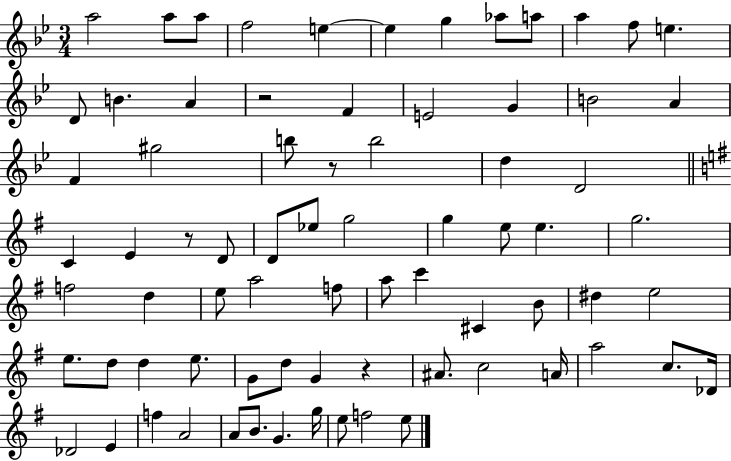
X:1
T:
M:3/4
L:1/8
K:Bb
a4 a a | f4 =e2- | =e2 g2 _a =a | a2 f =e3 |
D =B3 A2 | z4 F2 | =E4 G2 | =B4 A2 |
F2 ^g4 | =b z =b4 | d2 D4 ||
K:G
C2 E2 z D | D _e g4 | g2 e e3 | g6 |
=f4 d2 | e a4 =f | a c'2 ^C2 B | ^d2 e4 |
e3/2 d d2 e3/2 | G d G2 z2 | ^A3/2 c4 =A/2 | a4 c3/2 _D/2 |
_D4 E2 | =f2 A4 | A B3/2 G3 g/2 | e =f4 e |]